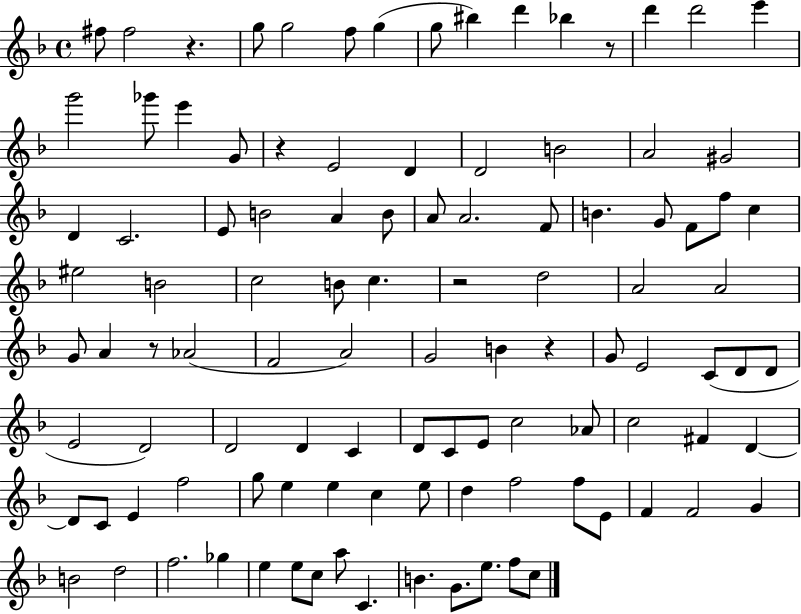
X:1
T:
M:C
L:1/8
K:F
^f ^f4 z3 | g g4 f (g2 | g ^b2) d'2 _b2 z | d'2 d'4 e'2 |
g'4 _g' e'2 =G | z2 E4 D2 | D4 =B4 | A4 ^G4 |
D2 C6 | E =B4 A2 =B | A A6 F | =B3 G F f c2 |
^e4 =B4 | c4 =B c3 | z4 d4 | A4 A4 |
G A2 z (_A4 | F4 A4) | G4 =B2 z2 | G E4 (C D D |
E4 D4) | D4 D2 C2 | D C E c4 _A | c4 ^F2 D2- |
D C E2 f4 | g e2 e2 c2 e | d2 f4 f E | F2 F4 G2 |
=B4 d4 | f6 _g2 | e2 e c a C3 | =B3 G3/2 e3/2 f c |]